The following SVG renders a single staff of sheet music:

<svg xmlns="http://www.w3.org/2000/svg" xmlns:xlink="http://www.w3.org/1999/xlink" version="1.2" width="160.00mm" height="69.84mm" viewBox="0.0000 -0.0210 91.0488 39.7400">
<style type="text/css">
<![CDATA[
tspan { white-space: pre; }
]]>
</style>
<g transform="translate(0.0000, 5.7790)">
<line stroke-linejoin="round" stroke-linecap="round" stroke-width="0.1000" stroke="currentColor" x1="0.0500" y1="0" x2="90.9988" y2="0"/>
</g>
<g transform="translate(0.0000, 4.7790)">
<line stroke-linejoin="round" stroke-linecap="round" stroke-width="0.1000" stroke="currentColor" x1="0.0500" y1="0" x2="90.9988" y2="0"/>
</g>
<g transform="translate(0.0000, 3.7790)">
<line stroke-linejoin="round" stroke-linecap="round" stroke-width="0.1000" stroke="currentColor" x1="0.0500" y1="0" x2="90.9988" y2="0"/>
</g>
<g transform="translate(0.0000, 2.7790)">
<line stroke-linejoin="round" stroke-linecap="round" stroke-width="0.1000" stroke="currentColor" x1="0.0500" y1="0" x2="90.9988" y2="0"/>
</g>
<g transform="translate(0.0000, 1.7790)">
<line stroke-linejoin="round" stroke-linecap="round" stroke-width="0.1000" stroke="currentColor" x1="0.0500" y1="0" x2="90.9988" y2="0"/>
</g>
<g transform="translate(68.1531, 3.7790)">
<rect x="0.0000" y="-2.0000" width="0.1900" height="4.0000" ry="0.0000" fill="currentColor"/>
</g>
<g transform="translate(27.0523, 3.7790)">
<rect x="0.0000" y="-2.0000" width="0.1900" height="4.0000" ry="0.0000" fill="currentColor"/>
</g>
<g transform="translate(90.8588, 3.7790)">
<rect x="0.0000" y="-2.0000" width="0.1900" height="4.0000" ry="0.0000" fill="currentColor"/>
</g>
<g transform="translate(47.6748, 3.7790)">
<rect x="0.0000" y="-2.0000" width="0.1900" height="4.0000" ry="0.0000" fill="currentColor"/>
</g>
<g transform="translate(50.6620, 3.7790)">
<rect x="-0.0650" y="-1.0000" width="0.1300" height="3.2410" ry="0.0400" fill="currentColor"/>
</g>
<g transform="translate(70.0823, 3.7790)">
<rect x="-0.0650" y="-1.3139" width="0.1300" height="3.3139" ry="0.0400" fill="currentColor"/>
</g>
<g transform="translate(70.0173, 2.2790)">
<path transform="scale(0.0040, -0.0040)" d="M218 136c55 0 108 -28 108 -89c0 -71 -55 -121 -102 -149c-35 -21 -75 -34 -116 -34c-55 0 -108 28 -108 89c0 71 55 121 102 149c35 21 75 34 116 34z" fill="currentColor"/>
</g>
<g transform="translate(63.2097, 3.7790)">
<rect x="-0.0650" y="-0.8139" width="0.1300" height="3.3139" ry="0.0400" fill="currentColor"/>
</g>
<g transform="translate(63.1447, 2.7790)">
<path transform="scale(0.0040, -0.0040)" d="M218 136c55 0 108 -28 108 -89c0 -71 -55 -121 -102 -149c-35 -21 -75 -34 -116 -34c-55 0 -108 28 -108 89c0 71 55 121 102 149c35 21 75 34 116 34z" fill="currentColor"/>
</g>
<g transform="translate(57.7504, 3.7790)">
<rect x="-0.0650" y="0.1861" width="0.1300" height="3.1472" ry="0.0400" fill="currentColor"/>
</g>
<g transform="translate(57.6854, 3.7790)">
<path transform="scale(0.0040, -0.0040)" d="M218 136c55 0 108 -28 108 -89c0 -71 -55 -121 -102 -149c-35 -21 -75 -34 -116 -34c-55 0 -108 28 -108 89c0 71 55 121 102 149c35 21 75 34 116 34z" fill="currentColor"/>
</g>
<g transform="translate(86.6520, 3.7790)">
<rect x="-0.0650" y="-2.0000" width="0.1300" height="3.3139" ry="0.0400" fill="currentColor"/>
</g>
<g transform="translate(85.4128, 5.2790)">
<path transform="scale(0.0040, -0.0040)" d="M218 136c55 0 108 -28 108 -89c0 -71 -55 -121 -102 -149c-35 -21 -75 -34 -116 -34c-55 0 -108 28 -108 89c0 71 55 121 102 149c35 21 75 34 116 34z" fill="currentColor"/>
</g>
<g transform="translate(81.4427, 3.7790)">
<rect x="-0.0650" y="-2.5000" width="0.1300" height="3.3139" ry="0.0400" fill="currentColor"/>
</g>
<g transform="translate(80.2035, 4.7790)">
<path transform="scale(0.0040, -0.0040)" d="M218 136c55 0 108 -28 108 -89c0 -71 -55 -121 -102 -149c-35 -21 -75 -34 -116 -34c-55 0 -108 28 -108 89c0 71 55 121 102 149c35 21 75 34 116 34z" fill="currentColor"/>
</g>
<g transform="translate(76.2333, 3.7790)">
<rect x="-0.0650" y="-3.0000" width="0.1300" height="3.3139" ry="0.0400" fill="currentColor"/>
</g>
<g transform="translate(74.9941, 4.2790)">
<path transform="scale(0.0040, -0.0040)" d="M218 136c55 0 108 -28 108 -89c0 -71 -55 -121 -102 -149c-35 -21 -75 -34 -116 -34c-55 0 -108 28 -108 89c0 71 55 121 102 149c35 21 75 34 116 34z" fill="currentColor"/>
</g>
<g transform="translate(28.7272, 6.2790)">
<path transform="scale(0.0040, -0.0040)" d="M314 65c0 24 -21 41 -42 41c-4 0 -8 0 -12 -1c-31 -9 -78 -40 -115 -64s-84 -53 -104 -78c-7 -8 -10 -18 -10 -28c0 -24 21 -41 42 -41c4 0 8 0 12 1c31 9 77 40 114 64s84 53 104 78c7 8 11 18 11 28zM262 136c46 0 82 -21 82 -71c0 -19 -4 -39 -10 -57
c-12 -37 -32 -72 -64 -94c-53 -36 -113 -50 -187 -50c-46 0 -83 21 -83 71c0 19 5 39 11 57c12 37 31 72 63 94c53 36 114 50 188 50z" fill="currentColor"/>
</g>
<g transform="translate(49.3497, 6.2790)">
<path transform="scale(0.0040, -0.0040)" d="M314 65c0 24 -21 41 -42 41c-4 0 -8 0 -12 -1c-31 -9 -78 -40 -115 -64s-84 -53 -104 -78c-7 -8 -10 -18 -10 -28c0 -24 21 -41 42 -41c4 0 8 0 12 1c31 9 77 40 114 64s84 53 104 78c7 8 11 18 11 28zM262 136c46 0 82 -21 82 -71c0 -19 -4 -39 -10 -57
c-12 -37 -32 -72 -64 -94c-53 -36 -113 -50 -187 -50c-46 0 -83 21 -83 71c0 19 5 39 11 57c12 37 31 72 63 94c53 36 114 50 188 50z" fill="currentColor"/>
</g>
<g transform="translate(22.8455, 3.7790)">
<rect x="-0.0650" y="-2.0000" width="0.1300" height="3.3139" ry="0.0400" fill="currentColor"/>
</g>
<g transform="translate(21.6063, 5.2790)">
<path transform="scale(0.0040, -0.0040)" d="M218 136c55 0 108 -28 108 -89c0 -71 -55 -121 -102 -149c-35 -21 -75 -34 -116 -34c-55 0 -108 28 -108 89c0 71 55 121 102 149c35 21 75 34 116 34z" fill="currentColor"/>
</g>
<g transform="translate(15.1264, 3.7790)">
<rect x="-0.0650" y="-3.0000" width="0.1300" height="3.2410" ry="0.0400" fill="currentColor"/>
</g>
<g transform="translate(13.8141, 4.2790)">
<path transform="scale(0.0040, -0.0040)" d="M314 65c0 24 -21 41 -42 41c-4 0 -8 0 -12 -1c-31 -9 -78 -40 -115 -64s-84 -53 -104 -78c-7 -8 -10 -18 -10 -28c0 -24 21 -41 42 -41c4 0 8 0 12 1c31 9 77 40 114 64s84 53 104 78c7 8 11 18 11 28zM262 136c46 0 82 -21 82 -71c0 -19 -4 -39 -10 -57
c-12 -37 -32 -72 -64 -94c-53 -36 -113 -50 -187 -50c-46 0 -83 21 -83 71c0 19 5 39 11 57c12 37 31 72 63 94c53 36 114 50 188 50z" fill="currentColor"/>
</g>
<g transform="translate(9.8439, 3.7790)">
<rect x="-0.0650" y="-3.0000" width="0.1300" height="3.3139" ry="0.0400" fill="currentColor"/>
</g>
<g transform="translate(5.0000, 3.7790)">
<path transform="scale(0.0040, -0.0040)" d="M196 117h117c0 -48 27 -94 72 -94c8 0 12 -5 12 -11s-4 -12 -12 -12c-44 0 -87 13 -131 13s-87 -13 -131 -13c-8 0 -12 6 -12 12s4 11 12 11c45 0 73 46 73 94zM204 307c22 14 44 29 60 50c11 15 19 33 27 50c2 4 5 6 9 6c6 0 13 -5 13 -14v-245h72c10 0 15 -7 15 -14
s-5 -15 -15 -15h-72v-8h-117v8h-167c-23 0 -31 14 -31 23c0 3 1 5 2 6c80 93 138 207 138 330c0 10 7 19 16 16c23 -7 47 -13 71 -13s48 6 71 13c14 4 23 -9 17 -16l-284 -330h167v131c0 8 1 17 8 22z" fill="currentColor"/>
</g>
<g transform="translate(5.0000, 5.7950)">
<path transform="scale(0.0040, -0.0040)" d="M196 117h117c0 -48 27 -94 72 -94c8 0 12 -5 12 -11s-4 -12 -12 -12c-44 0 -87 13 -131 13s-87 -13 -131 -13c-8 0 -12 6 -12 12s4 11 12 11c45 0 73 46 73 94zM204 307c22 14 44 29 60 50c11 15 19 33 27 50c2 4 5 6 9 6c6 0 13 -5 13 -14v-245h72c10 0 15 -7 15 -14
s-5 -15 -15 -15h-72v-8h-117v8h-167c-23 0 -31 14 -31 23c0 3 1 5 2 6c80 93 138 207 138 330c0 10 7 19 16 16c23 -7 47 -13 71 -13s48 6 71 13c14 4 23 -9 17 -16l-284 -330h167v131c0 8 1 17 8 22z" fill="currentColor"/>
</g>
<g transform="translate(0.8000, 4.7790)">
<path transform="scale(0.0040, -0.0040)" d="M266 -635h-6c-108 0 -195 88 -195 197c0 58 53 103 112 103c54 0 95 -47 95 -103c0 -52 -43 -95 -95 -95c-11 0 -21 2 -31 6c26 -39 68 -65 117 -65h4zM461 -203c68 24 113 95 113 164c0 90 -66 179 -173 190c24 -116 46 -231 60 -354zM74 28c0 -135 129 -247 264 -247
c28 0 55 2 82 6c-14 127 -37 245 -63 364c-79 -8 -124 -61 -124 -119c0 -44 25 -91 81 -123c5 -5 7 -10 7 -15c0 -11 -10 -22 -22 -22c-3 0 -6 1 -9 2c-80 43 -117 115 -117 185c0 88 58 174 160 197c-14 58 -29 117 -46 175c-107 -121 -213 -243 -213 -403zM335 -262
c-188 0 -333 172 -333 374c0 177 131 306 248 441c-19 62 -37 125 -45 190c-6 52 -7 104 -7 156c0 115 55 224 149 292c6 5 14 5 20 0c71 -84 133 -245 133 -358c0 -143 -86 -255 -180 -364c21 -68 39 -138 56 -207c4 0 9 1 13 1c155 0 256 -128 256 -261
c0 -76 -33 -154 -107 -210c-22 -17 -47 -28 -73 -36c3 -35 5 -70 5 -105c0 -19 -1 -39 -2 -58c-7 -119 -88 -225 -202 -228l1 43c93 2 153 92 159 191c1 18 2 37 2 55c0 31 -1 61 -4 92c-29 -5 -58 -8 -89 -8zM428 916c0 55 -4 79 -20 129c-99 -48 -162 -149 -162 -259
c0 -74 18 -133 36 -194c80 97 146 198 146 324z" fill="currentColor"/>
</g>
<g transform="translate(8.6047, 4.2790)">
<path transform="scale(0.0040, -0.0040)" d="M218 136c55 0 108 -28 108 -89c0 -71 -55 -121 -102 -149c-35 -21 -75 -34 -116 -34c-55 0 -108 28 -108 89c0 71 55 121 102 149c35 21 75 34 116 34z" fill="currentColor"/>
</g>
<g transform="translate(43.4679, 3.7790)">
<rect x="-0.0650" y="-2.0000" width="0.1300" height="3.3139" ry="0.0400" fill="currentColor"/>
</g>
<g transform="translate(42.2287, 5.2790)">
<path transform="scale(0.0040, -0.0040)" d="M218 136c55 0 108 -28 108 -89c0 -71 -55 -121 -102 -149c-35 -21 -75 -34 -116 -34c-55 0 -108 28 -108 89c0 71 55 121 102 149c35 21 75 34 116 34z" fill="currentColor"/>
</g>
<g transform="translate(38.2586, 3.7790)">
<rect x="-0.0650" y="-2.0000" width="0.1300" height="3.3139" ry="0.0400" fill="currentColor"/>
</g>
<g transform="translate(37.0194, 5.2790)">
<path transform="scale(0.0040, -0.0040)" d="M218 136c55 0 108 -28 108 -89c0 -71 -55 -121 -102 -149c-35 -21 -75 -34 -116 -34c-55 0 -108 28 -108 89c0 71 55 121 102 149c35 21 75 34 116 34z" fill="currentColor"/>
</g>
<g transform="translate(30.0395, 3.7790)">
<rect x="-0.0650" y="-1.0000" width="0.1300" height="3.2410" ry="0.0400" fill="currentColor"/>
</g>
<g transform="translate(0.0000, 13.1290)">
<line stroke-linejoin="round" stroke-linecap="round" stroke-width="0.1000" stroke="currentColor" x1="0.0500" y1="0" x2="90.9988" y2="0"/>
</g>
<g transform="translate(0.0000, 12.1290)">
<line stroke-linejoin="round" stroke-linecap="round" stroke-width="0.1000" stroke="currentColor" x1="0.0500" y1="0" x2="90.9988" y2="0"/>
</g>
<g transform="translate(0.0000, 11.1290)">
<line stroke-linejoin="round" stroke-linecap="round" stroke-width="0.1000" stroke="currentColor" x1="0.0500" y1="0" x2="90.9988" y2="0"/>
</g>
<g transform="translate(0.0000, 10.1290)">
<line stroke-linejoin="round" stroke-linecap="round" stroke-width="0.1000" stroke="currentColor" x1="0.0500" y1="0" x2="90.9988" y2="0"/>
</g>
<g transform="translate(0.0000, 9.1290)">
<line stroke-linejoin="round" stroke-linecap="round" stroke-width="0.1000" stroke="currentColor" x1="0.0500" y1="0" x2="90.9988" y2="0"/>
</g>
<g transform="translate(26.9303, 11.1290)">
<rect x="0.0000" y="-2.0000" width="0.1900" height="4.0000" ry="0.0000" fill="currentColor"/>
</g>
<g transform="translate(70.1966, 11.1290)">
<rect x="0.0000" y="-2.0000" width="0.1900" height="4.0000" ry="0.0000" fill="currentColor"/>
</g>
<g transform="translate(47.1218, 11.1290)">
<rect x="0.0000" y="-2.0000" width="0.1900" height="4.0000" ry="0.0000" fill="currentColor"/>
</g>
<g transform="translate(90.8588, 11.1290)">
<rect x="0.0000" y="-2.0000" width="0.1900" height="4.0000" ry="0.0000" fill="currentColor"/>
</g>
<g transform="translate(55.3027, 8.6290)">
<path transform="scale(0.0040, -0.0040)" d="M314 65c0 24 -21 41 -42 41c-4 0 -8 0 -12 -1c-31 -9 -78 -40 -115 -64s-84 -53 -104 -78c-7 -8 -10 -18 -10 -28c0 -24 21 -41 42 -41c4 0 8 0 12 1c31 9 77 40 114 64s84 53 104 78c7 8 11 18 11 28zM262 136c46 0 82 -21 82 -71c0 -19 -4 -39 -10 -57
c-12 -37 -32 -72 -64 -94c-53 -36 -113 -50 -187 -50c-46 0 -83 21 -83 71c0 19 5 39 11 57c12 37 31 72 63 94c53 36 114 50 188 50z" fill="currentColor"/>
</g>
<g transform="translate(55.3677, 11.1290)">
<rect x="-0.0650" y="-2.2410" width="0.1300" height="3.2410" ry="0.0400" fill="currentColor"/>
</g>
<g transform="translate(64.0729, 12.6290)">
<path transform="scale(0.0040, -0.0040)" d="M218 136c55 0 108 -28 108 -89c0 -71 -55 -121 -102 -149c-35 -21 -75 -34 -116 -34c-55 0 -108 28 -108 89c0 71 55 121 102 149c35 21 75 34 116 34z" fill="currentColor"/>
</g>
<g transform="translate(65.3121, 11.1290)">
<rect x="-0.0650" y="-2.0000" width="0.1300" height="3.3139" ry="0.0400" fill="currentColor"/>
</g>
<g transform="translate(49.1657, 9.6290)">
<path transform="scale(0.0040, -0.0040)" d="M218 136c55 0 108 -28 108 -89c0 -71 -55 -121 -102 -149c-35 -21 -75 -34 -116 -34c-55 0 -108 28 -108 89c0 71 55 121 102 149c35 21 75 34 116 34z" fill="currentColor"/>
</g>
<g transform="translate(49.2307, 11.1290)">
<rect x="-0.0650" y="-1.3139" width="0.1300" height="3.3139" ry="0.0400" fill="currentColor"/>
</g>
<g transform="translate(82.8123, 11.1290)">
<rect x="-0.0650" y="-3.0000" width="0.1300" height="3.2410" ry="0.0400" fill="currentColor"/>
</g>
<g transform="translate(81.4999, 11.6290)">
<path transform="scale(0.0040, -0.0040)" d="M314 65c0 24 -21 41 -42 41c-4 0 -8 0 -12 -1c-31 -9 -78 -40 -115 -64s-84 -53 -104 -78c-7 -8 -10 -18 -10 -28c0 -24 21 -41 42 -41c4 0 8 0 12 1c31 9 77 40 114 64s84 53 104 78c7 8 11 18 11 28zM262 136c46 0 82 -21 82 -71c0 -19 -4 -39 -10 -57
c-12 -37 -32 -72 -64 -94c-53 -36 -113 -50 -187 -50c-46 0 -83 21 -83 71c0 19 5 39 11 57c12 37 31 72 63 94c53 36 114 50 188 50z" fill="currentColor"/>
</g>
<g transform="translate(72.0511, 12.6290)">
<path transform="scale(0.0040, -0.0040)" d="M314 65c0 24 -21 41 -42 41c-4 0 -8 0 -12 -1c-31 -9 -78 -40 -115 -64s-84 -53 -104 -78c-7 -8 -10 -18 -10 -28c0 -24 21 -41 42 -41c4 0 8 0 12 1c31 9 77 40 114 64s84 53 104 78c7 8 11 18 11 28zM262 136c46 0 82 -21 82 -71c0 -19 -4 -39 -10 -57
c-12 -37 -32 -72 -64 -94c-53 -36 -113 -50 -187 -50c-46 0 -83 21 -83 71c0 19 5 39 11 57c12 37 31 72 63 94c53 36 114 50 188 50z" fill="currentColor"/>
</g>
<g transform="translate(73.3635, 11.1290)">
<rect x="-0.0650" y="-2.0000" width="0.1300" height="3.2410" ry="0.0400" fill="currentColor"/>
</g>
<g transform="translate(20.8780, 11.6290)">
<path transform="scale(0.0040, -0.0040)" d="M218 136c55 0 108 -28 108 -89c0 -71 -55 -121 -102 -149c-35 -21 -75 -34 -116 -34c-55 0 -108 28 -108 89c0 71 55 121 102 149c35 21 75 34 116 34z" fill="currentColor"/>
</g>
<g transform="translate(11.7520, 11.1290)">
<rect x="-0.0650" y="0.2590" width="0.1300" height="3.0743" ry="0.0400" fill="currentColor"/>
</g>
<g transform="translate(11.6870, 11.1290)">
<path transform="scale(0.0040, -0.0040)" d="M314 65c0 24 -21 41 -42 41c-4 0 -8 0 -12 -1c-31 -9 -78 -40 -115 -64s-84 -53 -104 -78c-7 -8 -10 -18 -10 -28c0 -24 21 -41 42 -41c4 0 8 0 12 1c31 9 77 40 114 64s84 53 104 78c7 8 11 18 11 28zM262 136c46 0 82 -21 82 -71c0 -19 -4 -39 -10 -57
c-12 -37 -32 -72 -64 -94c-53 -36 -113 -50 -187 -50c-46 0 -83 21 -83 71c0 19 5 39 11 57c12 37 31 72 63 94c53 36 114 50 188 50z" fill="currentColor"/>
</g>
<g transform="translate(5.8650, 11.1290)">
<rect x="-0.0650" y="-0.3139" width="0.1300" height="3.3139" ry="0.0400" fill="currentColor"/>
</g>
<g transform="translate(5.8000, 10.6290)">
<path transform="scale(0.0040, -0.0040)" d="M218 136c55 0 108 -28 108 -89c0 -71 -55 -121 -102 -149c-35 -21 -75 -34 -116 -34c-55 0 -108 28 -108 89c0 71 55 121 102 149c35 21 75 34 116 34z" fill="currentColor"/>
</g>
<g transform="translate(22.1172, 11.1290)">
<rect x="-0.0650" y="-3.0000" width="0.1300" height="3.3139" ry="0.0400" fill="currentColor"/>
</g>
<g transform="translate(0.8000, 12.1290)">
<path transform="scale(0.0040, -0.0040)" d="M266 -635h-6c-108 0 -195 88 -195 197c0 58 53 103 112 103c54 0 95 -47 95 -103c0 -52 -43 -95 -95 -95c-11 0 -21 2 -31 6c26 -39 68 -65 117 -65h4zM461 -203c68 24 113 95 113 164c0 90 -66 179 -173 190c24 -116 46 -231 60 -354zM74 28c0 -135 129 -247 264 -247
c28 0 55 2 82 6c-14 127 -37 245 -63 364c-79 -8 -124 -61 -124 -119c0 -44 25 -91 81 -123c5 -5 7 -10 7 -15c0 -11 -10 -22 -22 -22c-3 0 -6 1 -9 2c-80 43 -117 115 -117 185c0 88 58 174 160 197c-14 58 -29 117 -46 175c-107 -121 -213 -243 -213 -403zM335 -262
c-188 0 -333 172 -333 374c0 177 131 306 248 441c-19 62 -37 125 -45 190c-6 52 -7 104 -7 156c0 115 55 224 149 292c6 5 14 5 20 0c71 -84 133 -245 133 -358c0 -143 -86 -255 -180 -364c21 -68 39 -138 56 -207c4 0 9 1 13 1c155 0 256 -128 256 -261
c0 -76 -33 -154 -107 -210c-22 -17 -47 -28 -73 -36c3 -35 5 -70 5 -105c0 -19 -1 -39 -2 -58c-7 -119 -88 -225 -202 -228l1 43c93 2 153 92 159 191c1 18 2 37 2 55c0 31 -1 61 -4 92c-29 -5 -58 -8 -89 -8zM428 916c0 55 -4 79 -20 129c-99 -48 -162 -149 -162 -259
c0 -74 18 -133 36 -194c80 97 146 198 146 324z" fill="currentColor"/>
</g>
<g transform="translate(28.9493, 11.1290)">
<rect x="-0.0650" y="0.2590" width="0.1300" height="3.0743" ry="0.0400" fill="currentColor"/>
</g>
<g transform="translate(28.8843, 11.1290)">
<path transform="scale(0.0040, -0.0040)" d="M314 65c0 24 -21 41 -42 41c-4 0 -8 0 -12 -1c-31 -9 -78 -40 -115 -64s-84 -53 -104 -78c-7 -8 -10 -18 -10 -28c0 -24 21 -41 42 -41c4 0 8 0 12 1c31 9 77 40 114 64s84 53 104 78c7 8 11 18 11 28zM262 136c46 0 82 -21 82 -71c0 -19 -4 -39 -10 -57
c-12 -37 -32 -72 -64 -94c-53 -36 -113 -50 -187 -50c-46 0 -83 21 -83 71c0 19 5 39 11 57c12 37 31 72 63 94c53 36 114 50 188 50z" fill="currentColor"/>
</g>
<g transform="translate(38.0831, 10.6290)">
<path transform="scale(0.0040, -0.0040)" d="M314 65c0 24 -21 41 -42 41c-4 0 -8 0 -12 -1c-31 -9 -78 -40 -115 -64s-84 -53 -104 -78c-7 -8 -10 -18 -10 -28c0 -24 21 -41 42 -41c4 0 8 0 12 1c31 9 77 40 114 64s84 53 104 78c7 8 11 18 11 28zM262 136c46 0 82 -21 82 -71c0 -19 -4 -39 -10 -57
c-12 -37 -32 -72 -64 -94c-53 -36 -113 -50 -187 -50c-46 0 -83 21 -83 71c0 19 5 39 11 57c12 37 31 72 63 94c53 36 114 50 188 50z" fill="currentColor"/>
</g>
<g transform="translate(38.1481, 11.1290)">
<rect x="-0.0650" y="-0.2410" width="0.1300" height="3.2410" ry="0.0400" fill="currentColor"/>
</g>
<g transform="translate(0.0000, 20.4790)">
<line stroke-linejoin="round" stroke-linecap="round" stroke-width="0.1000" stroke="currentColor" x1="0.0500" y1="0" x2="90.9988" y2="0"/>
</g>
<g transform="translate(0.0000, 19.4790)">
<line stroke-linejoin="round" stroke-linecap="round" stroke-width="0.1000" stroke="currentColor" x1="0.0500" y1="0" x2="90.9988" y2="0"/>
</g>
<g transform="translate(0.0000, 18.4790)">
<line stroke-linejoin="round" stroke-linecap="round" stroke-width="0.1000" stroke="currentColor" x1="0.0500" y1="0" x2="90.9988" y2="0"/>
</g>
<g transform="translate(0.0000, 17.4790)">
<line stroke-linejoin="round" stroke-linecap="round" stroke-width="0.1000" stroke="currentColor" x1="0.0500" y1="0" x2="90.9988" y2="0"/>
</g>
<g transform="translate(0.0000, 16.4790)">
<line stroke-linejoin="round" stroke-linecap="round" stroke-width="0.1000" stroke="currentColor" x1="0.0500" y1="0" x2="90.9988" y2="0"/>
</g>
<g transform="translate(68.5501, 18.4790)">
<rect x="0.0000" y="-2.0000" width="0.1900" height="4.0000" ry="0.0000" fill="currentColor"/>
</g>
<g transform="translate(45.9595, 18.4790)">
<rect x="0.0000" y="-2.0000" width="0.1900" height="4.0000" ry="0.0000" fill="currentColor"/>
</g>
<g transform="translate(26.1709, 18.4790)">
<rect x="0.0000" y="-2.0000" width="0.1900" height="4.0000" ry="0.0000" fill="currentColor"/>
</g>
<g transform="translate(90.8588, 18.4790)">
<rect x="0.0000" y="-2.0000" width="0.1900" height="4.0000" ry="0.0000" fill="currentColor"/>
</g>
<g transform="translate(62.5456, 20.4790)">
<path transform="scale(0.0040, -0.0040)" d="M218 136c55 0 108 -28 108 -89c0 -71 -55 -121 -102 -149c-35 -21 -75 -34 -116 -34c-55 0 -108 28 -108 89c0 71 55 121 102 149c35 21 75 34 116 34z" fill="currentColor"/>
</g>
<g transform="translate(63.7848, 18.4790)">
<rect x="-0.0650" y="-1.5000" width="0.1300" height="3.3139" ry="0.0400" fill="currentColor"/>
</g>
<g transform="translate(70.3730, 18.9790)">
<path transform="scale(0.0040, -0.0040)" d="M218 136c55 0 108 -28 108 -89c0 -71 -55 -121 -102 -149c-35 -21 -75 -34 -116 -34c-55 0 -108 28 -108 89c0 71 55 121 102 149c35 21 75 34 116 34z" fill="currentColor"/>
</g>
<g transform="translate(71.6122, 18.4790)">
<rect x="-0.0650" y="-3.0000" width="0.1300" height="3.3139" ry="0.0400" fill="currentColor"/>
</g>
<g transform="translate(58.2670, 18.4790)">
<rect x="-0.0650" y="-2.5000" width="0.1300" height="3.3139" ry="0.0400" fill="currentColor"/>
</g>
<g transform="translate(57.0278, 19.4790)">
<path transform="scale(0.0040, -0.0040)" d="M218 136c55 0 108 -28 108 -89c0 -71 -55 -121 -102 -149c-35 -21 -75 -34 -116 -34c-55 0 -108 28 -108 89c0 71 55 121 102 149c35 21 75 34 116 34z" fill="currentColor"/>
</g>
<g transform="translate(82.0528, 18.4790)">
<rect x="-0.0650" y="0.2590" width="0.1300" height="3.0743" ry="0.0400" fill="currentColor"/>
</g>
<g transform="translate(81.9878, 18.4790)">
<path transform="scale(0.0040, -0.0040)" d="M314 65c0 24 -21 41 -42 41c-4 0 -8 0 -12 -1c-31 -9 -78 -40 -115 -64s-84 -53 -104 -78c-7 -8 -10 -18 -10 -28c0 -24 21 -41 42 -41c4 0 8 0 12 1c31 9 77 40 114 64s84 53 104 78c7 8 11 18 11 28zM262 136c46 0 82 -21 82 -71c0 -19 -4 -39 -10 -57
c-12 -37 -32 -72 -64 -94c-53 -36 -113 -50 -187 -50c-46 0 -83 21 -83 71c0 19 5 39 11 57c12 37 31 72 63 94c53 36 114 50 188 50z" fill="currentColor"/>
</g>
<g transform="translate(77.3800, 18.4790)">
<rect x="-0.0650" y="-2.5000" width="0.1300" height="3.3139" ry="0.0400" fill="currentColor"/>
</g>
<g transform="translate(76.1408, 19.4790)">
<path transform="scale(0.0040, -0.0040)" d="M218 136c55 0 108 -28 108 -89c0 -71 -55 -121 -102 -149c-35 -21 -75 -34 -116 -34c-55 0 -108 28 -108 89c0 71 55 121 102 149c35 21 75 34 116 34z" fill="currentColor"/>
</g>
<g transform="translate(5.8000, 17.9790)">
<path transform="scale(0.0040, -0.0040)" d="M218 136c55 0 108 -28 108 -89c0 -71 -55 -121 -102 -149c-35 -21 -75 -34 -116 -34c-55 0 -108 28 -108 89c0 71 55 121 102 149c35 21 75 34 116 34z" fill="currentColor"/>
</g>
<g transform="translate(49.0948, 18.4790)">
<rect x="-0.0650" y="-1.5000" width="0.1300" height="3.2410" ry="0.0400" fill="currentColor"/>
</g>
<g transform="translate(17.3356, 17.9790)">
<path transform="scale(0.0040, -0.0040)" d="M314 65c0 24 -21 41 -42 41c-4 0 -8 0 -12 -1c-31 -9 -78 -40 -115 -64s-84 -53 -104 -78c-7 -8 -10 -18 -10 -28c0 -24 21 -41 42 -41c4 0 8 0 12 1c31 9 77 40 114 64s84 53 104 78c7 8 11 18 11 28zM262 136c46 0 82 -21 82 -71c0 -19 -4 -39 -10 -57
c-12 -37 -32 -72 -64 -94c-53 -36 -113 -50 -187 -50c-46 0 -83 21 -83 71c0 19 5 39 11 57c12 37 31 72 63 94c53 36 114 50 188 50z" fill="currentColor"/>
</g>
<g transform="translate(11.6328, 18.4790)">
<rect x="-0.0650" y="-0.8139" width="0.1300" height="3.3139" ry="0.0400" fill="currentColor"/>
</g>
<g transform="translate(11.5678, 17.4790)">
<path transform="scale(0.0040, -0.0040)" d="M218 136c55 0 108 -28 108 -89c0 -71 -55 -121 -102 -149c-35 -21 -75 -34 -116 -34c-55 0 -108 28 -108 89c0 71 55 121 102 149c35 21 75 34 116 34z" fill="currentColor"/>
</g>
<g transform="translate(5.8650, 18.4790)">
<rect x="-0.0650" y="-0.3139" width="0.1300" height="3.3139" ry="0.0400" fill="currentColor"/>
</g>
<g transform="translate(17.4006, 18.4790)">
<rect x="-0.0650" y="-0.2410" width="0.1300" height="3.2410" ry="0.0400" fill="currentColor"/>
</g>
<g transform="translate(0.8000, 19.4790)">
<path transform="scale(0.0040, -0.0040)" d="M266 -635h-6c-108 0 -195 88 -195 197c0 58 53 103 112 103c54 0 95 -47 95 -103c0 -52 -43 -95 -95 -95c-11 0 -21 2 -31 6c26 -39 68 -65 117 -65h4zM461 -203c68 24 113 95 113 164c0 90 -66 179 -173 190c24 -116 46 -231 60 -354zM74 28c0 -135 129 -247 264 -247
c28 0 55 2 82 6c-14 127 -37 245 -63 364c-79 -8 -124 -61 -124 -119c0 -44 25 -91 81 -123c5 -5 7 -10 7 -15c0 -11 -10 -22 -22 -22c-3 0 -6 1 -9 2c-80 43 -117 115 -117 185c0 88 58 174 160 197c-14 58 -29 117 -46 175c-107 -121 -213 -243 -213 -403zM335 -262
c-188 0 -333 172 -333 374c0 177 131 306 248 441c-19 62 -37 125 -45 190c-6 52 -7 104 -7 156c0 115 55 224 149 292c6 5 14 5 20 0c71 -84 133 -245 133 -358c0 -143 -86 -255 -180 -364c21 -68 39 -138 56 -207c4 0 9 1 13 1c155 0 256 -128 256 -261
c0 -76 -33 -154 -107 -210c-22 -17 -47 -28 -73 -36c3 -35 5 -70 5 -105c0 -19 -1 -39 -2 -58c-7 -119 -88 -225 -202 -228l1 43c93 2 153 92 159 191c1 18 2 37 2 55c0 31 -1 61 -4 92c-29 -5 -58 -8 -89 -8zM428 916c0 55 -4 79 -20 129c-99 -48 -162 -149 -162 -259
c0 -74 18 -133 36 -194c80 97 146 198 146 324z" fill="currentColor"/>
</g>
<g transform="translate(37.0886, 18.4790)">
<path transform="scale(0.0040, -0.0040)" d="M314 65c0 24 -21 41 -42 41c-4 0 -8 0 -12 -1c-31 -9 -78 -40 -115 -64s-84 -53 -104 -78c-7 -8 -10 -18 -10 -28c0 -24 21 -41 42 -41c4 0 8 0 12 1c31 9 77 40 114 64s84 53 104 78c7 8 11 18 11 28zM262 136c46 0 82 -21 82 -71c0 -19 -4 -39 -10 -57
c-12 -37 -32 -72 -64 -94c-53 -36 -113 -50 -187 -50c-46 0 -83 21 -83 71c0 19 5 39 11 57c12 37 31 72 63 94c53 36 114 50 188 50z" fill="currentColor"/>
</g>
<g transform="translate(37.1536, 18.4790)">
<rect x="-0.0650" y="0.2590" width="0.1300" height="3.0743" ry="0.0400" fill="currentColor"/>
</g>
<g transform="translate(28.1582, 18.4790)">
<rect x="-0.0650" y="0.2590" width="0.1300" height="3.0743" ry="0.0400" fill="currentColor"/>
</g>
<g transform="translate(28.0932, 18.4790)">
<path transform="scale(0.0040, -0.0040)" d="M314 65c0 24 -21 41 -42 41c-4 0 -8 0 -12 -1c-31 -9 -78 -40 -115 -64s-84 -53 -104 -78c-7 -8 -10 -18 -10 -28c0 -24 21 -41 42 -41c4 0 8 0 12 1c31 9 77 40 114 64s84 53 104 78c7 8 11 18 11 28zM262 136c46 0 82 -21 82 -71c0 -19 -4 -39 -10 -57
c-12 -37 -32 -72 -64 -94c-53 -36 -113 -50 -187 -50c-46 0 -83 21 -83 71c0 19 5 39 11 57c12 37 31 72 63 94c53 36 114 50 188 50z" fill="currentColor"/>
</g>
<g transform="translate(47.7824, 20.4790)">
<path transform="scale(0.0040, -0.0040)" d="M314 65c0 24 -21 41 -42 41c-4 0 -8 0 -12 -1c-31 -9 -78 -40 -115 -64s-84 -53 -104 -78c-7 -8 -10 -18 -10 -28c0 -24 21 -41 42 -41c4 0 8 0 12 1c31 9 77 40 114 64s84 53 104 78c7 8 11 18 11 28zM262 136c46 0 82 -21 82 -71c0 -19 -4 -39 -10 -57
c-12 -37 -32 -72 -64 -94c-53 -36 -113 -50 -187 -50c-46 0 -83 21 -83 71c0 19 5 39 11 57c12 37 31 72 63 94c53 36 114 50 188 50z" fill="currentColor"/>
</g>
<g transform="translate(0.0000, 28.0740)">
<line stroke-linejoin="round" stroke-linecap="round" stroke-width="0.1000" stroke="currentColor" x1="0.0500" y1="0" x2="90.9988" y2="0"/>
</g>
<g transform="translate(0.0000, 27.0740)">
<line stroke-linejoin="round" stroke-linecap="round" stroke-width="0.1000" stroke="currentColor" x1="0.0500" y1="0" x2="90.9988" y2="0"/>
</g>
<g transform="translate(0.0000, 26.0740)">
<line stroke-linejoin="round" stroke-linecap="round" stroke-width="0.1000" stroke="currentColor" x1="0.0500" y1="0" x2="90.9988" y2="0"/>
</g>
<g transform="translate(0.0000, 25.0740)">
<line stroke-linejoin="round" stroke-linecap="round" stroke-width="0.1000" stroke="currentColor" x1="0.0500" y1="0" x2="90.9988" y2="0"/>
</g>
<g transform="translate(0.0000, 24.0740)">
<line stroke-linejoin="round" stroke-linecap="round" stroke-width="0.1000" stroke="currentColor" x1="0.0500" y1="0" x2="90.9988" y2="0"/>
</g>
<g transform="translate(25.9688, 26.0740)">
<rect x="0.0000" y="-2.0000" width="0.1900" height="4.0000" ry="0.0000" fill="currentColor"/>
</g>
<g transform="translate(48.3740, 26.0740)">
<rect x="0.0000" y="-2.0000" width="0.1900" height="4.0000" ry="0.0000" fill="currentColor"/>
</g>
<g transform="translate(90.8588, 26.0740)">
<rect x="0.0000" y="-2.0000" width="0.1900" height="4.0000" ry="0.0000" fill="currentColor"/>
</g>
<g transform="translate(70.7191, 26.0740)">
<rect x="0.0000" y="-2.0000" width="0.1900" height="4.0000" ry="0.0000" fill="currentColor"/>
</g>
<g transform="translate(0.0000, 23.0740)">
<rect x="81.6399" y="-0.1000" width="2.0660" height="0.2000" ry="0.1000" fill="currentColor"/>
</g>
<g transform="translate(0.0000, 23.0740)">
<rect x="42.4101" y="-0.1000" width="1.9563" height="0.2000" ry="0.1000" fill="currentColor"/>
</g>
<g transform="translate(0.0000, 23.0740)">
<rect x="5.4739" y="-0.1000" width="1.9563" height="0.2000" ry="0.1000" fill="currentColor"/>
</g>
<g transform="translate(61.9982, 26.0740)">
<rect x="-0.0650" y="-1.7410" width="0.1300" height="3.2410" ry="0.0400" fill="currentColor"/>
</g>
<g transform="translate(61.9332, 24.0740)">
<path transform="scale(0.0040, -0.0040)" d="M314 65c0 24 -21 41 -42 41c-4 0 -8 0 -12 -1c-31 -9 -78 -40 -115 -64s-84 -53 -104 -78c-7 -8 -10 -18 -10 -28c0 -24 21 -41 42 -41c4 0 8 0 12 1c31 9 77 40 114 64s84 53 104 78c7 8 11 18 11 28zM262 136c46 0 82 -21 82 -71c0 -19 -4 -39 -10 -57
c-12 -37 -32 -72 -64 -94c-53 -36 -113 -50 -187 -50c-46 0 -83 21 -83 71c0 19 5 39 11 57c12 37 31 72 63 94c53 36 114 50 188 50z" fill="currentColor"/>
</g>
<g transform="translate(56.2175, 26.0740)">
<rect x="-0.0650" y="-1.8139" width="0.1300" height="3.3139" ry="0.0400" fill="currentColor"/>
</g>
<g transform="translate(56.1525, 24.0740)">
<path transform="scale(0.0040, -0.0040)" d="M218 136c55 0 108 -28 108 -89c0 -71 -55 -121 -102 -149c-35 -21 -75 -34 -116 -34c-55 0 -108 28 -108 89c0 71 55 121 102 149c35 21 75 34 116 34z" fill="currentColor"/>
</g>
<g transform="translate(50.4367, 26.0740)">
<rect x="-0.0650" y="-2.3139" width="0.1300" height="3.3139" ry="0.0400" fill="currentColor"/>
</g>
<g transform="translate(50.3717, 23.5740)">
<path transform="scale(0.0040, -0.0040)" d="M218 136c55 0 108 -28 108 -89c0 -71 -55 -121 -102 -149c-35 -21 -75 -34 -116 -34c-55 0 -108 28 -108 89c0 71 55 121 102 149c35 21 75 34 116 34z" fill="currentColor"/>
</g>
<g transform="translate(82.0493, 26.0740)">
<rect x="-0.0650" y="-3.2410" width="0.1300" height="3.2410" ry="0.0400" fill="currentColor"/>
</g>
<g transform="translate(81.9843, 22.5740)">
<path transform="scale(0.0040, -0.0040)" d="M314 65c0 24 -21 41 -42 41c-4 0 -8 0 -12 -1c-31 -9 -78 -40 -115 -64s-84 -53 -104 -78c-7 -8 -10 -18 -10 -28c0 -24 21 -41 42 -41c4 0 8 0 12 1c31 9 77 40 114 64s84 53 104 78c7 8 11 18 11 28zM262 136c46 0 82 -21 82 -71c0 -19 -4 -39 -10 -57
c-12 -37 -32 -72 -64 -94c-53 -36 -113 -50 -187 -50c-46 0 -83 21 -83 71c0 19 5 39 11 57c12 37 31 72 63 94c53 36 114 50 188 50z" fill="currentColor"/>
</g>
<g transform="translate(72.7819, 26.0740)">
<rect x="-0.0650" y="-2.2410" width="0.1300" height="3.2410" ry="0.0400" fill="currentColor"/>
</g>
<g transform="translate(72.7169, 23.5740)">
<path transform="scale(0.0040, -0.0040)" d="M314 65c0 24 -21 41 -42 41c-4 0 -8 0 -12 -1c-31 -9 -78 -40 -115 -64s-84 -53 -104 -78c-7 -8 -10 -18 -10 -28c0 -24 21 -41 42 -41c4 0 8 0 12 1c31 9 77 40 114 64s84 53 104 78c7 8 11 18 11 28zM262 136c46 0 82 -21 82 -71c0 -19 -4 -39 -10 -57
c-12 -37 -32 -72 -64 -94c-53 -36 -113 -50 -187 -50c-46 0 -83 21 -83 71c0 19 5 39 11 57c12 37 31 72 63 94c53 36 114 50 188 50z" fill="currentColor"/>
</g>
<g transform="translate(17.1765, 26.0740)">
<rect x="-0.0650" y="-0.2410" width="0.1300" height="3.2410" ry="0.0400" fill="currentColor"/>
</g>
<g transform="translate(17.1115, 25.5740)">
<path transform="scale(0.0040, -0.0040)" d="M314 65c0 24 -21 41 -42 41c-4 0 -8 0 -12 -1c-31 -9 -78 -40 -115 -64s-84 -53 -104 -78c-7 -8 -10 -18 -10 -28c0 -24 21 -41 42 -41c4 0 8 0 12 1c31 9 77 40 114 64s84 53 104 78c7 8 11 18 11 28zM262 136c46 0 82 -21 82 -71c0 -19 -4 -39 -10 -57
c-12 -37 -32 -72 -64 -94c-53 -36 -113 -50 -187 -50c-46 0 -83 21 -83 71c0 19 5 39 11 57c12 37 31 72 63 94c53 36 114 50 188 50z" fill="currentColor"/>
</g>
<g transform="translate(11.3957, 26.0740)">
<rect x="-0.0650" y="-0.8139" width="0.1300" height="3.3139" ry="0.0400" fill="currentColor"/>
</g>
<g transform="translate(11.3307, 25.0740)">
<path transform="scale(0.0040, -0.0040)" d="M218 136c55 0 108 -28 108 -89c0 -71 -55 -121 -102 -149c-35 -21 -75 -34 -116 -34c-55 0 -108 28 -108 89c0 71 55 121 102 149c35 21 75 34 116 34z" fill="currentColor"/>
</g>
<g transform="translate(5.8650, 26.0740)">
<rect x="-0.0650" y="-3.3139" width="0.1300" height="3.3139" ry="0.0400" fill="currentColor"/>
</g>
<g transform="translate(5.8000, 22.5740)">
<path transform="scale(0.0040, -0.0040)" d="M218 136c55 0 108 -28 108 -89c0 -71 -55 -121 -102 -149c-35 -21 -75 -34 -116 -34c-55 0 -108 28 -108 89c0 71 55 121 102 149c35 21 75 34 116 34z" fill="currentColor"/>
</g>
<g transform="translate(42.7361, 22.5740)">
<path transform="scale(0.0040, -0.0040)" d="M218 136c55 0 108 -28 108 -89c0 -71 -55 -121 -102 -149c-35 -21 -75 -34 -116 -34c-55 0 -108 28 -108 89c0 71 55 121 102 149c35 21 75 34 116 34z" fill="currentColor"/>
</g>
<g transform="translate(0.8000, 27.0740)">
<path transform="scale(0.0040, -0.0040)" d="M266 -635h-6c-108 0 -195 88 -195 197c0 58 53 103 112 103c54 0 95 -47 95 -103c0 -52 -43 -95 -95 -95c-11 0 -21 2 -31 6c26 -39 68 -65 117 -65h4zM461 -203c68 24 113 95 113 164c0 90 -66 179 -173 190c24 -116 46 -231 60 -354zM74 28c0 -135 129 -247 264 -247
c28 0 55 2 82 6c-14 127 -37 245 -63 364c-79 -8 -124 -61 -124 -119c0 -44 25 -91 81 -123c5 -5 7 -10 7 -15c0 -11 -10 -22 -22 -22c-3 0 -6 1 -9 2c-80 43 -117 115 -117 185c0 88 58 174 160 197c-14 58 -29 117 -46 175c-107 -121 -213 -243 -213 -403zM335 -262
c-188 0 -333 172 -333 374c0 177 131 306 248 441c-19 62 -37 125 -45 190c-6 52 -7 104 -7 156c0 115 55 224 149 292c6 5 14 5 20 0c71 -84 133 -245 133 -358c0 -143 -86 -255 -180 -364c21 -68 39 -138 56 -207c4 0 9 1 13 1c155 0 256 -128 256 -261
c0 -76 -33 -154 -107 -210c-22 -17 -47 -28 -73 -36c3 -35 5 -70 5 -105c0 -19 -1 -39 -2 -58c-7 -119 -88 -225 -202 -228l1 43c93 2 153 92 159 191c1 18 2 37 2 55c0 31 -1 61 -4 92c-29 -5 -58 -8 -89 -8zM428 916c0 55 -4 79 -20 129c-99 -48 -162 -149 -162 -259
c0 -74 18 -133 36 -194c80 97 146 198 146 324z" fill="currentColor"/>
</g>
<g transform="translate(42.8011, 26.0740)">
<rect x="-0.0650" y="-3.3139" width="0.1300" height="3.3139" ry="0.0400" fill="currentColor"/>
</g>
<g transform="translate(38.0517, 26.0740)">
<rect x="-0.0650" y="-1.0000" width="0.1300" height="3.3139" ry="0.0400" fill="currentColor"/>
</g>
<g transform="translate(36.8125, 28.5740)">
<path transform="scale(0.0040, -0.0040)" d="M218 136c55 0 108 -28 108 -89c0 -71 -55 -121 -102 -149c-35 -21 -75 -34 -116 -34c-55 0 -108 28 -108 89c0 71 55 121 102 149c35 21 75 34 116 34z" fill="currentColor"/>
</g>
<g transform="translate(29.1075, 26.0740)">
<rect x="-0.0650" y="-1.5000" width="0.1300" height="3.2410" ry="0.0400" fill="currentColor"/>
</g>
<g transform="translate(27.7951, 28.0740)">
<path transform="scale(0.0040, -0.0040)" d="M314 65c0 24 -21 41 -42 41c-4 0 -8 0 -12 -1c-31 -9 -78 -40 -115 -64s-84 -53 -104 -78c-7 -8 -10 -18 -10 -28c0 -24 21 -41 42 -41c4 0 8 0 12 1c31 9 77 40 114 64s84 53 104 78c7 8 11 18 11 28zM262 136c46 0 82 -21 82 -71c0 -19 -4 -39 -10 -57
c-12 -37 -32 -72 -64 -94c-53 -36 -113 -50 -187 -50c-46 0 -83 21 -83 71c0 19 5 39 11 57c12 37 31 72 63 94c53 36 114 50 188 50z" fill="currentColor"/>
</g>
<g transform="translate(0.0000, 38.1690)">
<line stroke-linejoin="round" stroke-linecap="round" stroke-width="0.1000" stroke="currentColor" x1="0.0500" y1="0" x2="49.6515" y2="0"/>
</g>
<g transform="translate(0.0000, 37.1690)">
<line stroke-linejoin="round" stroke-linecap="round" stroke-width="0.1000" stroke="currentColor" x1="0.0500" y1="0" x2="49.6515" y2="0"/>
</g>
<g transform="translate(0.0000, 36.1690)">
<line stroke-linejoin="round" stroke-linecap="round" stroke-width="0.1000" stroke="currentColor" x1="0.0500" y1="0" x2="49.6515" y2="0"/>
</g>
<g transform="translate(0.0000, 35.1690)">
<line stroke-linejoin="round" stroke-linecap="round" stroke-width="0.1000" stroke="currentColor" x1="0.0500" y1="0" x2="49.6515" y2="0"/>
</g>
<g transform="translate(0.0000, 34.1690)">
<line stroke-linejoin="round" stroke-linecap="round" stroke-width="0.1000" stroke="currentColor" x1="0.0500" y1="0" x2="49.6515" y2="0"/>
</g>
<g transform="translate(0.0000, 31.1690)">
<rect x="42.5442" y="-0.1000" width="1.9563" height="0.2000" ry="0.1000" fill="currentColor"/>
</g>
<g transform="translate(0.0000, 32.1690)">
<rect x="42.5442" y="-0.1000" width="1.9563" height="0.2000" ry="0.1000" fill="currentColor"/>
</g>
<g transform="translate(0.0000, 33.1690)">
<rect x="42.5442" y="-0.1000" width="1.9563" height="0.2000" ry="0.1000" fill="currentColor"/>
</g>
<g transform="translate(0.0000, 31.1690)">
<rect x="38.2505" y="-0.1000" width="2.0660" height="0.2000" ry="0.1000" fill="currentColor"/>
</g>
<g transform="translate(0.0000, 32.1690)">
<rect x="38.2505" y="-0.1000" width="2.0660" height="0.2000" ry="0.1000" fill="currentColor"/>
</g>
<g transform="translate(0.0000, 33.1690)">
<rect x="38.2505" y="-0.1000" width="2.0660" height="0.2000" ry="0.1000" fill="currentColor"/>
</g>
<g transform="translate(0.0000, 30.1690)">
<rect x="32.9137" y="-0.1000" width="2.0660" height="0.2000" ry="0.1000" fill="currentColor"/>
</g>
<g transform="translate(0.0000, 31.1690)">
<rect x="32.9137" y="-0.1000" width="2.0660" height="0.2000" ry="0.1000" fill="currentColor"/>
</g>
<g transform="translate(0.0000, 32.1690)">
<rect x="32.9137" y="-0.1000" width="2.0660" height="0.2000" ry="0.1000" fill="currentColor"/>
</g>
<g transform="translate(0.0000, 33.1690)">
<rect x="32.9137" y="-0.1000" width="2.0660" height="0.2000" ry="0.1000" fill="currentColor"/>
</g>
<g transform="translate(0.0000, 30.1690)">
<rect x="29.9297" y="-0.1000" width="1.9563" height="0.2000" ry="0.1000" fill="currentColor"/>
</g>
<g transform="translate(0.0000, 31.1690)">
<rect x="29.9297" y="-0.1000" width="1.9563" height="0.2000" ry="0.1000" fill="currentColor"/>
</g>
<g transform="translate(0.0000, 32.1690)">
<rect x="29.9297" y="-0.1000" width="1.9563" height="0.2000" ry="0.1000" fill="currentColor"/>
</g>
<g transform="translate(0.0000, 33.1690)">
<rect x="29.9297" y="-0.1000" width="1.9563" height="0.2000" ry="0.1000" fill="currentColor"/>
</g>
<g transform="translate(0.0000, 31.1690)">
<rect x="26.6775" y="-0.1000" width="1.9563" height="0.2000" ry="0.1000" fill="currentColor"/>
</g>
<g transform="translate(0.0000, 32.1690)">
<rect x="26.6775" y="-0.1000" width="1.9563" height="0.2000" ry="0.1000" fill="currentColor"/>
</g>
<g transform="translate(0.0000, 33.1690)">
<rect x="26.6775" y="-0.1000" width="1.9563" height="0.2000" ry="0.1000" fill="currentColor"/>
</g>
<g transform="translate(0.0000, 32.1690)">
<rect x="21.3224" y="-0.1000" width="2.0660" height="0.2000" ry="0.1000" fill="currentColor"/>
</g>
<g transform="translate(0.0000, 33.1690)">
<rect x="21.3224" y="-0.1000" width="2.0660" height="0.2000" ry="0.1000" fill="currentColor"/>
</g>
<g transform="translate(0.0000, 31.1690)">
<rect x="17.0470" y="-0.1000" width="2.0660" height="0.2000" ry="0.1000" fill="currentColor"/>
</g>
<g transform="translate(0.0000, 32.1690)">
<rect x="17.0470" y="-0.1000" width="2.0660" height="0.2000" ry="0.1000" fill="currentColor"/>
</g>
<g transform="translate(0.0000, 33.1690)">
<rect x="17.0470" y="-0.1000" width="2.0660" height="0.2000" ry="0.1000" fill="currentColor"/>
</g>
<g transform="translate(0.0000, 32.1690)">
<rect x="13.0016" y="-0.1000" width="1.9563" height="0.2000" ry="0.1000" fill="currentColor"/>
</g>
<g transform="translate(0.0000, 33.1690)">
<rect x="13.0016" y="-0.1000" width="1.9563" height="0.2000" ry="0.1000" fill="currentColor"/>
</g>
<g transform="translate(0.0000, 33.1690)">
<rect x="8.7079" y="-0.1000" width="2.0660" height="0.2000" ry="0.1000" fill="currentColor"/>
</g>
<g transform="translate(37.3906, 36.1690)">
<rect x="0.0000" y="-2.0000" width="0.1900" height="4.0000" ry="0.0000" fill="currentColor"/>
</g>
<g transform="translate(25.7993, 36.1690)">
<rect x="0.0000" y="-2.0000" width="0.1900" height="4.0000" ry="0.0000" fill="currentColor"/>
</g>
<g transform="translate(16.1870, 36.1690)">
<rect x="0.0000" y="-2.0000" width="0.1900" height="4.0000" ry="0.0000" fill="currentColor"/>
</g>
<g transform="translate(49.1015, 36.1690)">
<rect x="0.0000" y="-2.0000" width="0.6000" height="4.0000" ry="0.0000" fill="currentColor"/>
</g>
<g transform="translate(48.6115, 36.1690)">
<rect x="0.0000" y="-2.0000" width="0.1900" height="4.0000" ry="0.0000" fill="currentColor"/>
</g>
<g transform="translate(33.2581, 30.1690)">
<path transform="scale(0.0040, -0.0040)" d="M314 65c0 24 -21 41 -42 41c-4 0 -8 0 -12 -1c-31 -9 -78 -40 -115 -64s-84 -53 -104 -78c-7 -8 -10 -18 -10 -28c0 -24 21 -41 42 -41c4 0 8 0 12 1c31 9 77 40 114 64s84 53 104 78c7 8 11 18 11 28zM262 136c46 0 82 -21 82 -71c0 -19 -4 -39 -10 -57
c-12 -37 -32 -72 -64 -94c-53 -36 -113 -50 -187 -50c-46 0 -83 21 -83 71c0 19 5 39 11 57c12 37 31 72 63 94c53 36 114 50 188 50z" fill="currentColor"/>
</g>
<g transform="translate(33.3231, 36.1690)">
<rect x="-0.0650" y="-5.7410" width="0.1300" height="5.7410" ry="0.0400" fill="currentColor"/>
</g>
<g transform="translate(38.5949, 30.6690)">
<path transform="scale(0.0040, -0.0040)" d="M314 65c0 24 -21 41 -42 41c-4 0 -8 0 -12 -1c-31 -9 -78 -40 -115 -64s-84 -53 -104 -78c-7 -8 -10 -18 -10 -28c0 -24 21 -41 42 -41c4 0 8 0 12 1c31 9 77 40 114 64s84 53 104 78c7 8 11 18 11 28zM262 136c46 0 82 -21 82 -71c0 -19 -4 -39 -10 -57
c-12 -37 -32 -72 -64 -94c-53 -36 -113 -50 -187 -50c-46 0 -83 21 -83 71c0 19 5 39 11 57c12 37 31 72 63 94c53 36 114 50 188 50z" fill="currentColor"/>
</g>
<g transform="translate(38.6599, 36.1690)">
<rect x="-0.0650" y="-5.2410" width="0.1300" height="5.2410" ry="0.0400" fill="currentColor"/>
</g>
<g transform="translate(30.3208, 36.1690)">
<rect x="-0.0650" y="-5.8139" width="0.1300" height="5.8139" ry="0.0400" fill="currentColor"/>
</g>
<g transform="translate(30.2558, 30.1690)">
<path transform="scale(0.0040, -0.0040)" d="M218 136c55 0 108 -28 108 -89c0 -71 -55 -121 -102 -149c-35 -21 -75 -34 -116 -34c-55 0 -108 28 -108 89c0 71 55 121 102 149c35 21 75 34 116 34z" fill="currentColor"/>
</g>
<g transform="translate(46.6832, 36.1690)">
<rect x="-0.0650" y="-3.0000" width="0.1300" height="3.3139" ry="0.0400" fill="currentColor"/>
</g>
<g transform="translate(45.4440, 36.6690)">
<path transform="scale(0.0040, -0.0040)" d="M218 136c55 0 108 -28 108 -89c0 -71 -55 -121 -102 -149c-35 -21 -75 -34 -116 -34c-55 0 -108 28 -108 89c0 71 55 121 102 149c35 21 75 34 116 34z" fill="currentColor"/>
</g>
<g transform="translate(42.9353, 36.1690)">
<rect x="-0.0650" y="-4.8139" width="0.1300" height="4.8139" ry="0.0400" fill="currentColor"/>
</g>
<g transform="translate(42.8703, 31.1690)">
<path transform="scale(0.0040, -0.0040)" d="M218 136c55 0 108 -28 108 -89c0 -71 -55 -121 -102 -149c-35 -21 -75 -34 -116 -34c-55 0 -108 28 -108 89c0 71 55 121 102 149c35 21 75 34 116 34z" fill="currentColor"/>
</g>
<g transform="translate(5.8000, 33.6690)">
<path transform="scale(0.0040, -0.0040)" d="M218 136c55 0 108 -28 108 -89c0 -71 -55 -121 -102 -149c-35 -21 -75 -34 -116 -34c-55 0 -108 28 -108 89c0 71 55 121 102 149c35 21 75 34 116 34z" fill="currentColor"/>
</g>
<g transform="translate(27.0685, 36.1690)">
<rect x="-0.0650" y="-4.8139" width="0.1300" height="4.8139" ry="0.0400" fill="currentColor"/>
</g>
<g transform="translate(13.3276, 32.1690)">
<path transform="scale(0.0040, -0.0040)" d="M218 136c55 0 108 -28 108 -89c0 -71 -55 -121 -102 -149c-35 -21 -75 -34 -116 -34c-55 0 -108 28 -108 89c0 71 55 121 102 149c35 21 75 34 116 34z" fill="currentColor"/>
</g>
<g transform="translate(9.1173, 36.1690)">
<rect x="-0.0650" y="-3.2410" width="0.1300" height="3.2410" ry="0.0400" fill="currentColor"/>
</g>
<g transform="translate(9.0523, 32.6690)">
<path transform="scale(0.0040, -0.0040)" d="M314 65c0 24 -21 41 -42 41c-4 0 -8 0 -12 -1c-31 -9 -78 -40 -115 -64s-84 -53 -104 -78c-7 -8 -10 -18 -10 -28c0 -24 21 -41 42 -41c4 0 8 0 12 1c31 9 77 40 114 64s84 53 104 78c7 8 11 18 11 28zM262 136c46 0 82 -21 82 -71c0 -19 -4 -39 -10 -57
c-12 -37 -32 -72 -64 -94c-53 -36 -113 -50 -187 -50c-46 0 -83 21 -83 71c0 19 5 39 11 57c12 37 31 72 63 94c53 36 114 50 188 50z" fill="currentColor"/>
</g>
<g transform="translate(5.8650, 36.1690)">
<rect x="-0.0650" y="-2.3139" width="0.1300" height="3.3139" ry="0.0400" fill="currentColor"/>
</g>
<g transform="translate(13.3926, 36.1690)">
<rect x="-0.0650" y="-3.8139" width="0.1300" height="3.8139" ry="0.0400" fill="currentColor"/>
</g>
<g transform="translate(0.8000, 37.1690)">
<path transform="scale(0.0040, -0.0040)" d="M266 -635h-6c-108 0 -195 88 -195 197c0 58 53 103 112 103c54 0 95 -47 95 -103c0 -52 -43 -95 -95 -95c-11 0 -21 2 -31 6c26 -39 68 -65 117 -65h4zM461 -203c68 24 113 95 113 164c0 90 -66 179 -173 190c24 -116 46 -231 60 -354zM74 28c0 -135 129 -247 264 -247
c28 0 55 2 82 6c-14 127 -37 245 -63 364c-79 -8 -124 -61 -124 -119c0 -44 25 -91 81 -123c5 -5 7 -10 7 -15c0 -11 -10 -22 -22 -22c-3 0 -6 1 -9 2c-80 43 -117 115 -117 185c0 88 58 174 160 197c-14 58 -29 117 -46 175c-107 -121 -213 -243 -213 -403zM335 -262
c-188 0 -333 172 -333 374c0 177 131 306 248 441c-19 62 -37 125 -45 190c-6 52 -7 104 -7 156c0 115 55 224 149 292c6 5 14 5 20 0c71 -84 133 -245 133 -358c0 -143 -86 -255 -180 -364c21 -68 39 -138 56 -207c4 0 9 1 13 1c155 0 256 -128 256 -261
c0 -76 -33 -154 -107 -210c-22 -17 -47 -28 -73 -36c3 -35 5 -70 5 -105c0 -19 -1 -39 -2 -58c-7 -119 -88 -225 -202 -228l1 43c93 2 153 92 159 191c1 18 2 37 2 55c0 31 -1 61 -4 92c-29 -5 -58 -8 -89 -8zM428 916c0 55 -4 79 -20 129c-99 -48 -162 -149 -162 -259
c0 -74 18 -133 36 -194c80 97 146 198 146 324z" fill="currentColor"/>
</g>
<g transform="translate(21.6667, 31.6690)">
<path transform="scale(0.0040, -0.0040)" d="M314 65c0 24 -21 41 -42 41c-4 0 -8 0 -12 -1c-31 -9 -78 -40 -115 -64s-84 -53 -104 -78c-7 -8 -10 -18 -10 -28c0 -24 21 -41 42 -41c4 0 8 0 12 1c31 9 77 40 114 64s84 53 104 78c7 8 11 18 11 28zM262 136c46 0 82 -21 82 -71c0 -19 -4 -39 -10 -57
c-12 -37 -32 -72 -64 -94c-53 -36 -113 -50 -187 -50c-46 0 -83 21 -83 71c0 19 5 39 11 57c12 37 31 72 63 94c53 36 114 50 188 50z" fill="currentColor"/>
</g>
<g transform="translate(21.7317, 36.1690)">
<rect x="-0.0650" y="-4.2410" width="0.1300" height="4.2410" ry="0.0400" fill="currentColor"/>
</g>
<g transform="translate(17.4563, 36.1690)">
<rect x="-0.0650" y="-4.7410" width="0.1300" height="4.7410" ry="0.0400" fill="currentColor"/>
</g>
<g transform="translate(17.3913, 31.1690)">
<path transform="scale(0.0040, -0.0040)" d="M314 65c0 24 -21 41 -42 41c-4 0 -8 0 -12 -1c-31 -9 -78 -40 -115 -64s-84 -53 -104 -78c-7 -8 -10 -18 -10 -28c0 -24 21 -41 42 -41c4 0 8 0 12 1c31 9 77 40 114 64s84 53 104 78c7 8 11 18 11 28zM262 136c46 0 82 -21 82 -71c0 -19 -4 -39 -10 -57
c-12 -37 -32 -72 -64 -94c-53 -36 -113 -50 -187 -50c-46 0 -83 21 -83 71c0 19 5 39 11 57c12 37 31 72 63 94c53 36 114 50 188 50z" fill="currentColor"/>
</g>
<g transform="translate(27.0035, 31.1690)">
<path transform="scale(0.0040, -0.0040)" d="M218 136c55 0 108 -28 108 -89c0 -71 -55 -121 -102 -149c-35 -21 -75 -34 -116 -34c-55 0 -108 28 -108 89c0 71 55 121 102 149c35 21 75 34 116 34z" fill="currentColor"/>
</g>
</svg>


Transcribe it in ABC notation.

X:1
T:
M:4/4
L:1/8
K:C
A2 A4 F2 | D4 F2 F2 | D4 B2 d2 | e2 A2 G2 F2 |
c2 B4 A2 | B4 c4 | e2 g4 F2 | F4 A4 |
c2 d2 c4 | B4 B4 | E4 G2 E2 | A2 G2 B4 |
b2 d2 c4 | E4 D2 b2 | g2 f2 f4 | g4 b4 |
g2 b4 c'2 | e'4 d'4 | e'2 g'2 g'4 | f'4 e'2 A2 |]